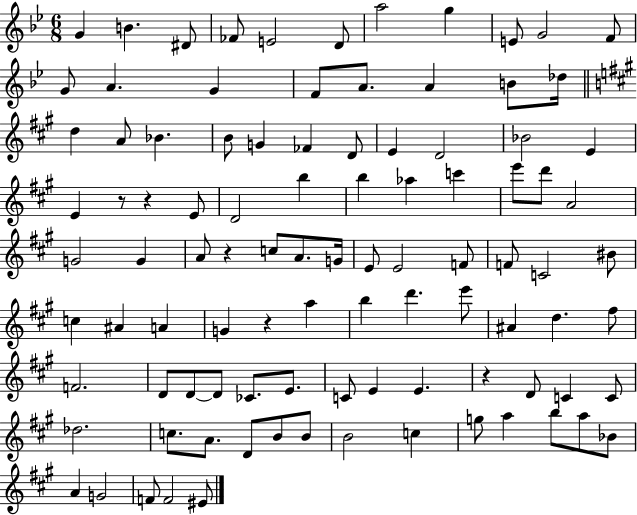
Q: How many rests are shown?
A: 5